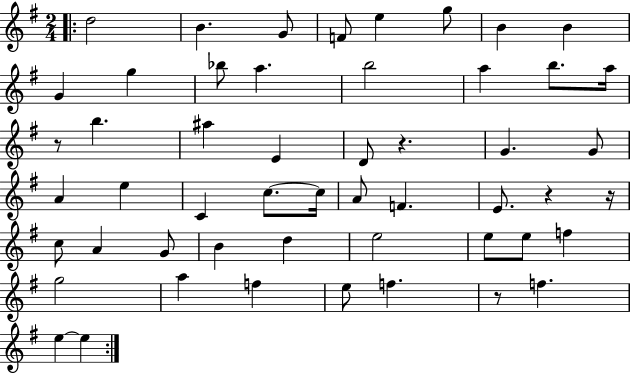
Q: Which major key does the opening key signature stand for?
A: G major